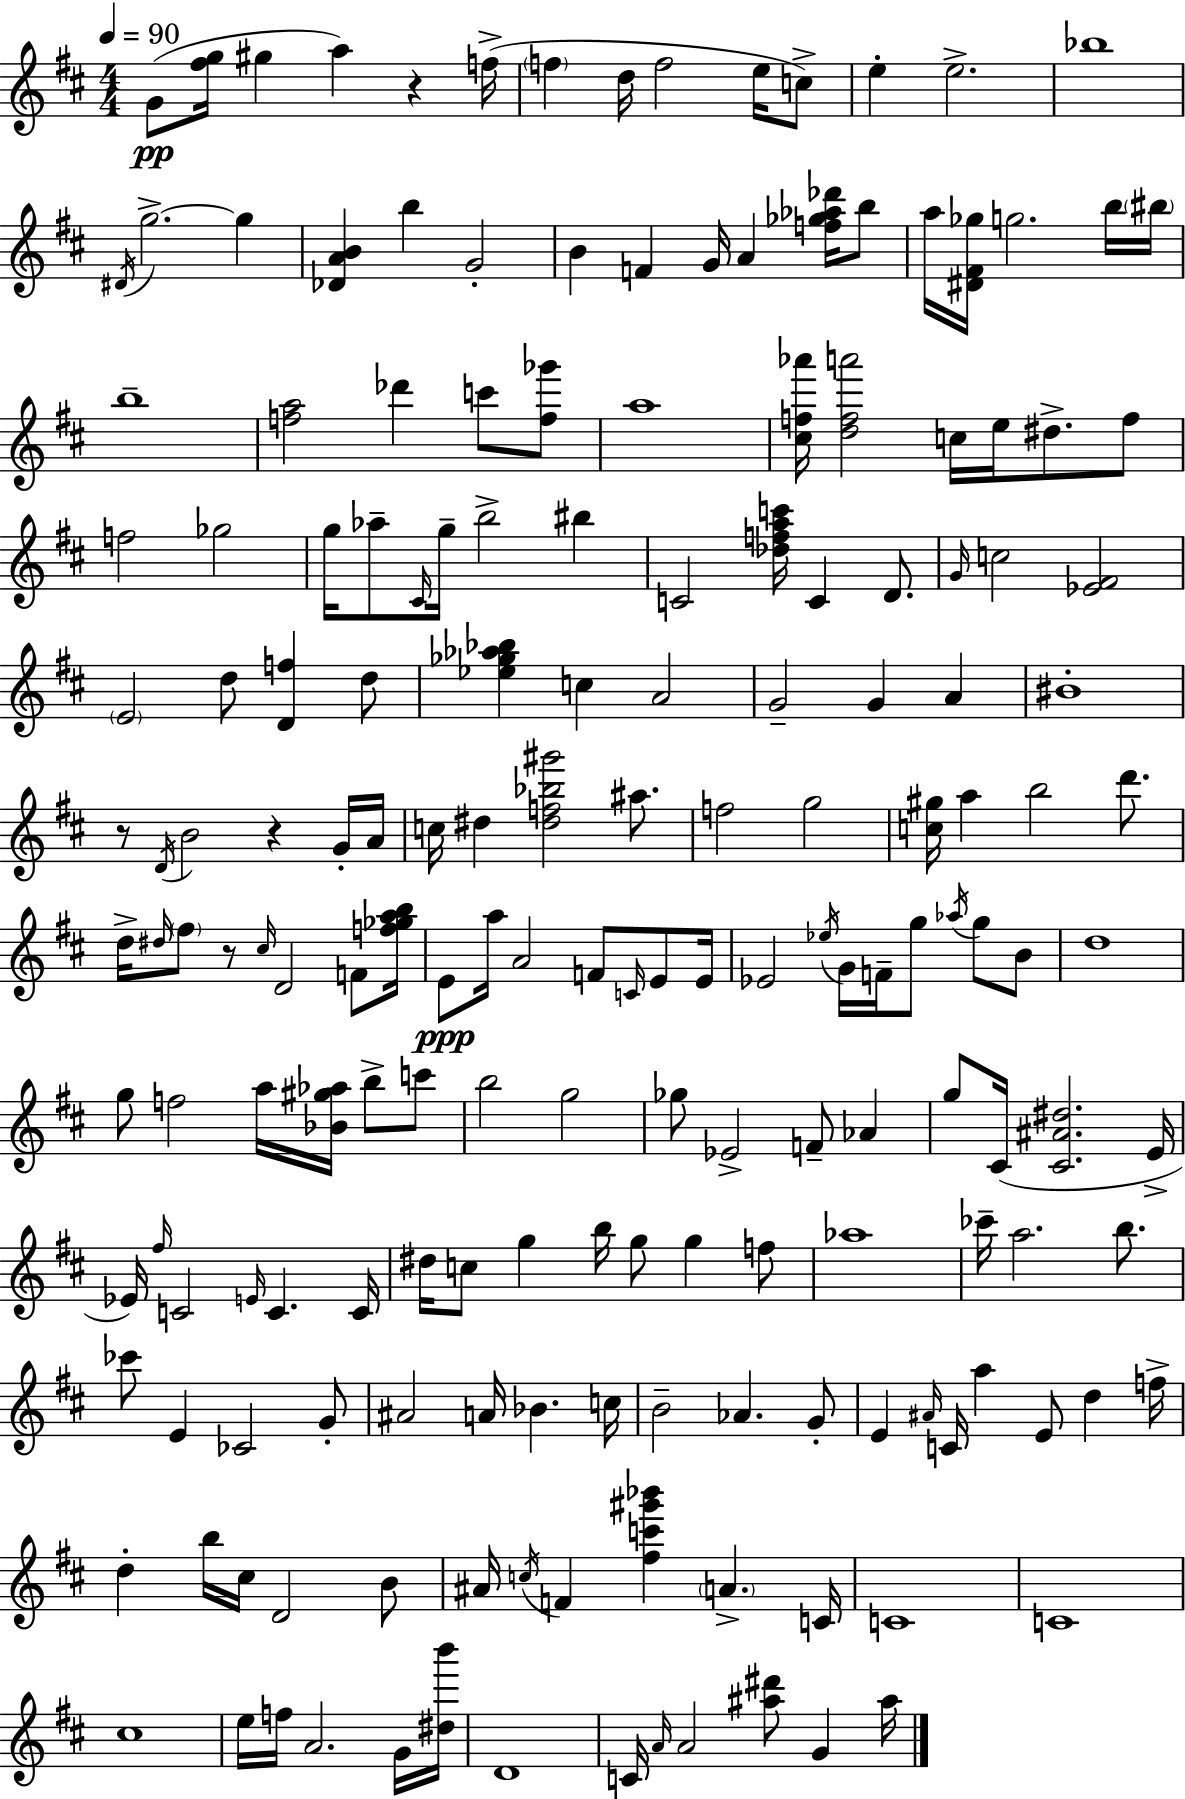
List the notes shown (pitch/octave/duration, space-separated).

G4/e [F#5,G5]/s G#5/q A5/q R/q F5/s F5/q D5/s F5/h E5/s C5/e E5/q E5/h. Bb5/w {D#4/s} G5/h. G5/q [Db4,A4,B4]/q B5/q G4/h B4/q F4/q G4/s A4/q [F5,Gb5,Ab5,Db6]/s B5/e A5/s [D#4,F#4,Gb5]/s G5/h. B5/s B#5/s B5/w [F5,A5]/h Db6/q C6/e [F5,Gb6]/e A5/w [C#5,F5,Ab6]/s [D5,F5,A6]/h C5/s E5/s D#5/e. F5/e F5/h Gb5/h G5/s Ab5/e {C#4/s} G5/s B5/h B#5/q C4/h [Db5,F5,A5,C6]/s C4/q D4/e. {G4/s} C5/h [Eb4,F#4]/h E4/h D5/e [D4,F5]/q D5/e [Eb5,Gb5,Ab5,Bb5]/q C5/q A4/h G4/h G4/q A4/q B#4/w R/e {D4/s} B4/h R/q G4/s A4/s C5/s D#5/q [D#5,F5,Bb5,G#6]/h A#5/e. F5/h G5/h [C5,G#5]/s A5/q B5/h D6/e. D5/s {D#5/s} F#5/e R/e {C#5/s} D4/h F4/e [F5,Gb5,A5,B5]/s E4/e A5/s A4/h F4/e {C4/s} E4/e E4/s Eb4/h {Eb5/s} G4/s F4/s G5/e {Ab5/s} G5/e B4/e D5/w G5/e F5/h A5/s [Bb4,G#5,Ab5]/s B5/e C6/e B5/h G5/h Gb5/e Eb4/h F4/e Ab4/q G5/e C#4/s [C#4,A#4,D#5]/h. E4/s Eb4/s {F#5/s} C4/h {E4/s} C4/q. C4/s D#5/s C5/e G5/q B5/s G5/e G5/q F5/e Ab5/w Cb6/s A5/h. B5/e. Cb6/e E4/q Cb4/h G4/e A#4/h A4/s Bb4/q. C5/s B4/h Ab4/q. G4/e E4/q {A#4/s} C4/s A5/q E4/e D5/q F5/s D5/q B5/s C#5/s D4/h B4/e A#4/s {C5/s} F4/q [F#5,C6,G#6,Bb6]/q A4/q. C4/s C4/w C4/w C#5/w E5/s F5/s A4/h. G4/s [D#5,B6]/s D4/w C4/s {A4/s} A4/h [A#5,D#6]/e G4/q A#5/s